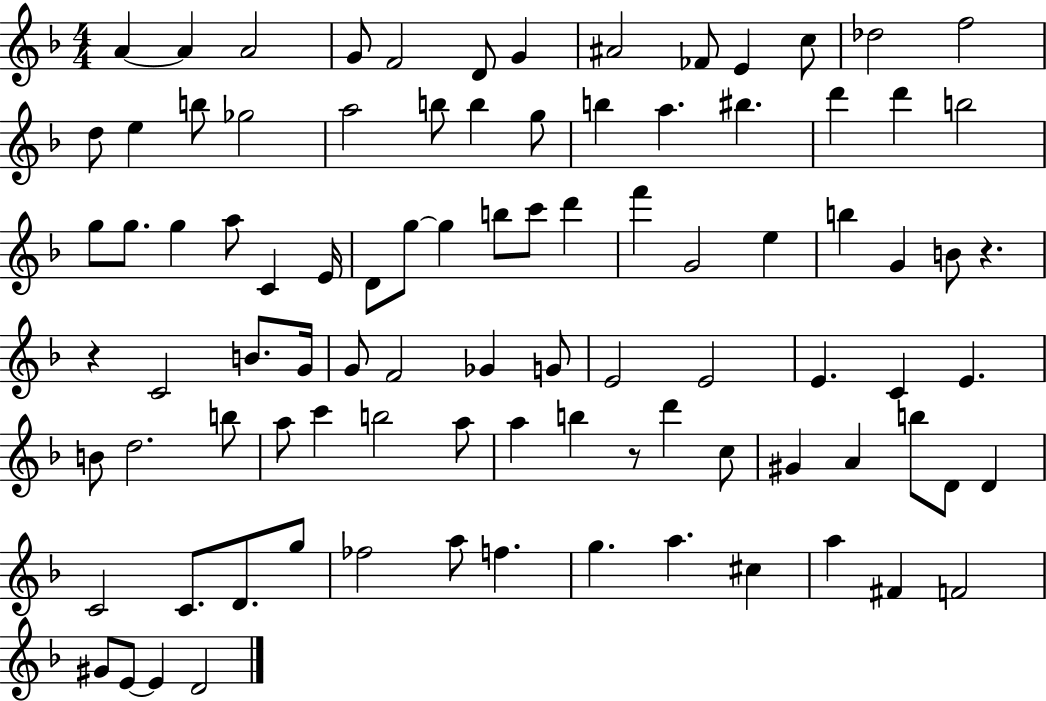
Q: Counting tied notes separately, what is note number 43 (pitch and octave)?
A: B5